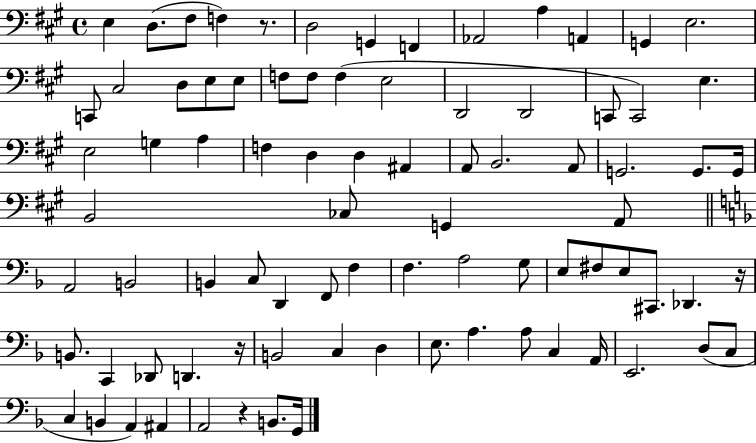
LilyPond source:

{
  \clef bass
  \time 4/4
  \defaultTimeSignature
  \key a \major
  e4 d8.( fis8 f4) r8. | d2 g,4 f,4 | aes,2 a4 a,4 | g,4 e2. | \break c,8 cis2 d8 e8 e8 | f8 f8 f4( e2 | d,2 d,2 | c,8 c,2) e4. | \break e2 g4 a4 | f4 d4 d4 ais,4 | a,8 b,2. a,8 | g,2. g,8. g,16 | \break b,2 ces8 g,4 a,8 | \bar "||" \break \key d \minor a,2 b,2 | b,4 c8 d,4 f,8 f4 | f4. a2 g8 | e8 fis8 e8 cis,8. des,4. r16 | \break b,8. c,4 des,8 d,4. r16 | b,2 c4 d4 | e8. a4. a8 c4 a,16 | e,2. d8( c8 | \break c4 b,4 a,4) ais,4 | a,2 r4 b,8. g,16 | \bar "|."
}